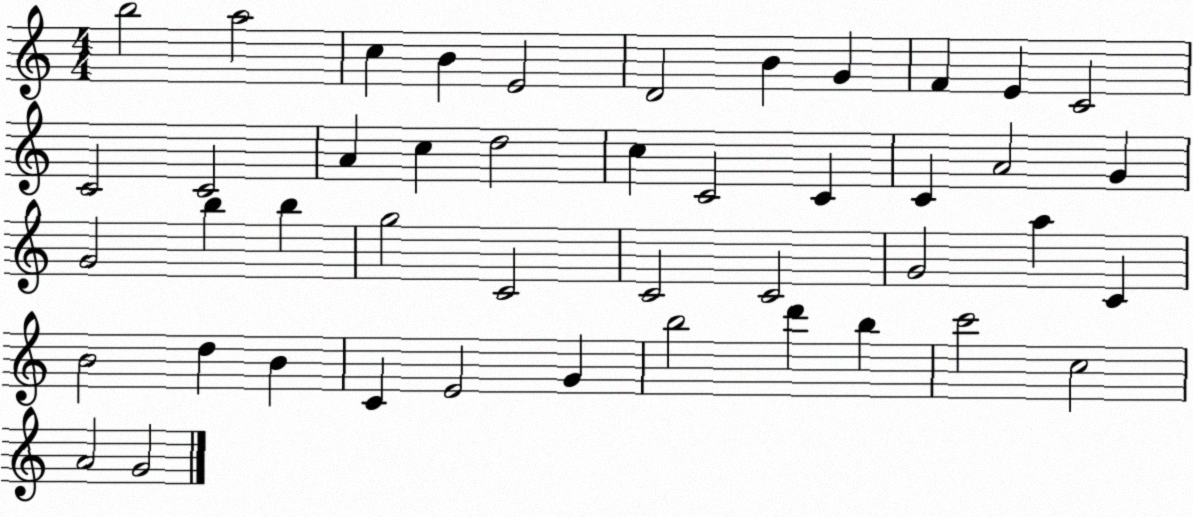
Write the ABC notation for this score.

X:1
T:
M:4/4
L:1/8
K:C
b4 a4 | c2 B2 E4 | D4 B2 G2 | F2 E2 C4 |
C4 C4 | A2 c2 d4 | c2 C4 C2 | C2 A4 G2 |
G4 b2 b2 | g4 C4 | C4 C4 | G4 a2 C2 |
B4 d2 B2 | C2 E4 G2 | b4 d'2 b2 | c'4 c4 |
A4 G4 |]